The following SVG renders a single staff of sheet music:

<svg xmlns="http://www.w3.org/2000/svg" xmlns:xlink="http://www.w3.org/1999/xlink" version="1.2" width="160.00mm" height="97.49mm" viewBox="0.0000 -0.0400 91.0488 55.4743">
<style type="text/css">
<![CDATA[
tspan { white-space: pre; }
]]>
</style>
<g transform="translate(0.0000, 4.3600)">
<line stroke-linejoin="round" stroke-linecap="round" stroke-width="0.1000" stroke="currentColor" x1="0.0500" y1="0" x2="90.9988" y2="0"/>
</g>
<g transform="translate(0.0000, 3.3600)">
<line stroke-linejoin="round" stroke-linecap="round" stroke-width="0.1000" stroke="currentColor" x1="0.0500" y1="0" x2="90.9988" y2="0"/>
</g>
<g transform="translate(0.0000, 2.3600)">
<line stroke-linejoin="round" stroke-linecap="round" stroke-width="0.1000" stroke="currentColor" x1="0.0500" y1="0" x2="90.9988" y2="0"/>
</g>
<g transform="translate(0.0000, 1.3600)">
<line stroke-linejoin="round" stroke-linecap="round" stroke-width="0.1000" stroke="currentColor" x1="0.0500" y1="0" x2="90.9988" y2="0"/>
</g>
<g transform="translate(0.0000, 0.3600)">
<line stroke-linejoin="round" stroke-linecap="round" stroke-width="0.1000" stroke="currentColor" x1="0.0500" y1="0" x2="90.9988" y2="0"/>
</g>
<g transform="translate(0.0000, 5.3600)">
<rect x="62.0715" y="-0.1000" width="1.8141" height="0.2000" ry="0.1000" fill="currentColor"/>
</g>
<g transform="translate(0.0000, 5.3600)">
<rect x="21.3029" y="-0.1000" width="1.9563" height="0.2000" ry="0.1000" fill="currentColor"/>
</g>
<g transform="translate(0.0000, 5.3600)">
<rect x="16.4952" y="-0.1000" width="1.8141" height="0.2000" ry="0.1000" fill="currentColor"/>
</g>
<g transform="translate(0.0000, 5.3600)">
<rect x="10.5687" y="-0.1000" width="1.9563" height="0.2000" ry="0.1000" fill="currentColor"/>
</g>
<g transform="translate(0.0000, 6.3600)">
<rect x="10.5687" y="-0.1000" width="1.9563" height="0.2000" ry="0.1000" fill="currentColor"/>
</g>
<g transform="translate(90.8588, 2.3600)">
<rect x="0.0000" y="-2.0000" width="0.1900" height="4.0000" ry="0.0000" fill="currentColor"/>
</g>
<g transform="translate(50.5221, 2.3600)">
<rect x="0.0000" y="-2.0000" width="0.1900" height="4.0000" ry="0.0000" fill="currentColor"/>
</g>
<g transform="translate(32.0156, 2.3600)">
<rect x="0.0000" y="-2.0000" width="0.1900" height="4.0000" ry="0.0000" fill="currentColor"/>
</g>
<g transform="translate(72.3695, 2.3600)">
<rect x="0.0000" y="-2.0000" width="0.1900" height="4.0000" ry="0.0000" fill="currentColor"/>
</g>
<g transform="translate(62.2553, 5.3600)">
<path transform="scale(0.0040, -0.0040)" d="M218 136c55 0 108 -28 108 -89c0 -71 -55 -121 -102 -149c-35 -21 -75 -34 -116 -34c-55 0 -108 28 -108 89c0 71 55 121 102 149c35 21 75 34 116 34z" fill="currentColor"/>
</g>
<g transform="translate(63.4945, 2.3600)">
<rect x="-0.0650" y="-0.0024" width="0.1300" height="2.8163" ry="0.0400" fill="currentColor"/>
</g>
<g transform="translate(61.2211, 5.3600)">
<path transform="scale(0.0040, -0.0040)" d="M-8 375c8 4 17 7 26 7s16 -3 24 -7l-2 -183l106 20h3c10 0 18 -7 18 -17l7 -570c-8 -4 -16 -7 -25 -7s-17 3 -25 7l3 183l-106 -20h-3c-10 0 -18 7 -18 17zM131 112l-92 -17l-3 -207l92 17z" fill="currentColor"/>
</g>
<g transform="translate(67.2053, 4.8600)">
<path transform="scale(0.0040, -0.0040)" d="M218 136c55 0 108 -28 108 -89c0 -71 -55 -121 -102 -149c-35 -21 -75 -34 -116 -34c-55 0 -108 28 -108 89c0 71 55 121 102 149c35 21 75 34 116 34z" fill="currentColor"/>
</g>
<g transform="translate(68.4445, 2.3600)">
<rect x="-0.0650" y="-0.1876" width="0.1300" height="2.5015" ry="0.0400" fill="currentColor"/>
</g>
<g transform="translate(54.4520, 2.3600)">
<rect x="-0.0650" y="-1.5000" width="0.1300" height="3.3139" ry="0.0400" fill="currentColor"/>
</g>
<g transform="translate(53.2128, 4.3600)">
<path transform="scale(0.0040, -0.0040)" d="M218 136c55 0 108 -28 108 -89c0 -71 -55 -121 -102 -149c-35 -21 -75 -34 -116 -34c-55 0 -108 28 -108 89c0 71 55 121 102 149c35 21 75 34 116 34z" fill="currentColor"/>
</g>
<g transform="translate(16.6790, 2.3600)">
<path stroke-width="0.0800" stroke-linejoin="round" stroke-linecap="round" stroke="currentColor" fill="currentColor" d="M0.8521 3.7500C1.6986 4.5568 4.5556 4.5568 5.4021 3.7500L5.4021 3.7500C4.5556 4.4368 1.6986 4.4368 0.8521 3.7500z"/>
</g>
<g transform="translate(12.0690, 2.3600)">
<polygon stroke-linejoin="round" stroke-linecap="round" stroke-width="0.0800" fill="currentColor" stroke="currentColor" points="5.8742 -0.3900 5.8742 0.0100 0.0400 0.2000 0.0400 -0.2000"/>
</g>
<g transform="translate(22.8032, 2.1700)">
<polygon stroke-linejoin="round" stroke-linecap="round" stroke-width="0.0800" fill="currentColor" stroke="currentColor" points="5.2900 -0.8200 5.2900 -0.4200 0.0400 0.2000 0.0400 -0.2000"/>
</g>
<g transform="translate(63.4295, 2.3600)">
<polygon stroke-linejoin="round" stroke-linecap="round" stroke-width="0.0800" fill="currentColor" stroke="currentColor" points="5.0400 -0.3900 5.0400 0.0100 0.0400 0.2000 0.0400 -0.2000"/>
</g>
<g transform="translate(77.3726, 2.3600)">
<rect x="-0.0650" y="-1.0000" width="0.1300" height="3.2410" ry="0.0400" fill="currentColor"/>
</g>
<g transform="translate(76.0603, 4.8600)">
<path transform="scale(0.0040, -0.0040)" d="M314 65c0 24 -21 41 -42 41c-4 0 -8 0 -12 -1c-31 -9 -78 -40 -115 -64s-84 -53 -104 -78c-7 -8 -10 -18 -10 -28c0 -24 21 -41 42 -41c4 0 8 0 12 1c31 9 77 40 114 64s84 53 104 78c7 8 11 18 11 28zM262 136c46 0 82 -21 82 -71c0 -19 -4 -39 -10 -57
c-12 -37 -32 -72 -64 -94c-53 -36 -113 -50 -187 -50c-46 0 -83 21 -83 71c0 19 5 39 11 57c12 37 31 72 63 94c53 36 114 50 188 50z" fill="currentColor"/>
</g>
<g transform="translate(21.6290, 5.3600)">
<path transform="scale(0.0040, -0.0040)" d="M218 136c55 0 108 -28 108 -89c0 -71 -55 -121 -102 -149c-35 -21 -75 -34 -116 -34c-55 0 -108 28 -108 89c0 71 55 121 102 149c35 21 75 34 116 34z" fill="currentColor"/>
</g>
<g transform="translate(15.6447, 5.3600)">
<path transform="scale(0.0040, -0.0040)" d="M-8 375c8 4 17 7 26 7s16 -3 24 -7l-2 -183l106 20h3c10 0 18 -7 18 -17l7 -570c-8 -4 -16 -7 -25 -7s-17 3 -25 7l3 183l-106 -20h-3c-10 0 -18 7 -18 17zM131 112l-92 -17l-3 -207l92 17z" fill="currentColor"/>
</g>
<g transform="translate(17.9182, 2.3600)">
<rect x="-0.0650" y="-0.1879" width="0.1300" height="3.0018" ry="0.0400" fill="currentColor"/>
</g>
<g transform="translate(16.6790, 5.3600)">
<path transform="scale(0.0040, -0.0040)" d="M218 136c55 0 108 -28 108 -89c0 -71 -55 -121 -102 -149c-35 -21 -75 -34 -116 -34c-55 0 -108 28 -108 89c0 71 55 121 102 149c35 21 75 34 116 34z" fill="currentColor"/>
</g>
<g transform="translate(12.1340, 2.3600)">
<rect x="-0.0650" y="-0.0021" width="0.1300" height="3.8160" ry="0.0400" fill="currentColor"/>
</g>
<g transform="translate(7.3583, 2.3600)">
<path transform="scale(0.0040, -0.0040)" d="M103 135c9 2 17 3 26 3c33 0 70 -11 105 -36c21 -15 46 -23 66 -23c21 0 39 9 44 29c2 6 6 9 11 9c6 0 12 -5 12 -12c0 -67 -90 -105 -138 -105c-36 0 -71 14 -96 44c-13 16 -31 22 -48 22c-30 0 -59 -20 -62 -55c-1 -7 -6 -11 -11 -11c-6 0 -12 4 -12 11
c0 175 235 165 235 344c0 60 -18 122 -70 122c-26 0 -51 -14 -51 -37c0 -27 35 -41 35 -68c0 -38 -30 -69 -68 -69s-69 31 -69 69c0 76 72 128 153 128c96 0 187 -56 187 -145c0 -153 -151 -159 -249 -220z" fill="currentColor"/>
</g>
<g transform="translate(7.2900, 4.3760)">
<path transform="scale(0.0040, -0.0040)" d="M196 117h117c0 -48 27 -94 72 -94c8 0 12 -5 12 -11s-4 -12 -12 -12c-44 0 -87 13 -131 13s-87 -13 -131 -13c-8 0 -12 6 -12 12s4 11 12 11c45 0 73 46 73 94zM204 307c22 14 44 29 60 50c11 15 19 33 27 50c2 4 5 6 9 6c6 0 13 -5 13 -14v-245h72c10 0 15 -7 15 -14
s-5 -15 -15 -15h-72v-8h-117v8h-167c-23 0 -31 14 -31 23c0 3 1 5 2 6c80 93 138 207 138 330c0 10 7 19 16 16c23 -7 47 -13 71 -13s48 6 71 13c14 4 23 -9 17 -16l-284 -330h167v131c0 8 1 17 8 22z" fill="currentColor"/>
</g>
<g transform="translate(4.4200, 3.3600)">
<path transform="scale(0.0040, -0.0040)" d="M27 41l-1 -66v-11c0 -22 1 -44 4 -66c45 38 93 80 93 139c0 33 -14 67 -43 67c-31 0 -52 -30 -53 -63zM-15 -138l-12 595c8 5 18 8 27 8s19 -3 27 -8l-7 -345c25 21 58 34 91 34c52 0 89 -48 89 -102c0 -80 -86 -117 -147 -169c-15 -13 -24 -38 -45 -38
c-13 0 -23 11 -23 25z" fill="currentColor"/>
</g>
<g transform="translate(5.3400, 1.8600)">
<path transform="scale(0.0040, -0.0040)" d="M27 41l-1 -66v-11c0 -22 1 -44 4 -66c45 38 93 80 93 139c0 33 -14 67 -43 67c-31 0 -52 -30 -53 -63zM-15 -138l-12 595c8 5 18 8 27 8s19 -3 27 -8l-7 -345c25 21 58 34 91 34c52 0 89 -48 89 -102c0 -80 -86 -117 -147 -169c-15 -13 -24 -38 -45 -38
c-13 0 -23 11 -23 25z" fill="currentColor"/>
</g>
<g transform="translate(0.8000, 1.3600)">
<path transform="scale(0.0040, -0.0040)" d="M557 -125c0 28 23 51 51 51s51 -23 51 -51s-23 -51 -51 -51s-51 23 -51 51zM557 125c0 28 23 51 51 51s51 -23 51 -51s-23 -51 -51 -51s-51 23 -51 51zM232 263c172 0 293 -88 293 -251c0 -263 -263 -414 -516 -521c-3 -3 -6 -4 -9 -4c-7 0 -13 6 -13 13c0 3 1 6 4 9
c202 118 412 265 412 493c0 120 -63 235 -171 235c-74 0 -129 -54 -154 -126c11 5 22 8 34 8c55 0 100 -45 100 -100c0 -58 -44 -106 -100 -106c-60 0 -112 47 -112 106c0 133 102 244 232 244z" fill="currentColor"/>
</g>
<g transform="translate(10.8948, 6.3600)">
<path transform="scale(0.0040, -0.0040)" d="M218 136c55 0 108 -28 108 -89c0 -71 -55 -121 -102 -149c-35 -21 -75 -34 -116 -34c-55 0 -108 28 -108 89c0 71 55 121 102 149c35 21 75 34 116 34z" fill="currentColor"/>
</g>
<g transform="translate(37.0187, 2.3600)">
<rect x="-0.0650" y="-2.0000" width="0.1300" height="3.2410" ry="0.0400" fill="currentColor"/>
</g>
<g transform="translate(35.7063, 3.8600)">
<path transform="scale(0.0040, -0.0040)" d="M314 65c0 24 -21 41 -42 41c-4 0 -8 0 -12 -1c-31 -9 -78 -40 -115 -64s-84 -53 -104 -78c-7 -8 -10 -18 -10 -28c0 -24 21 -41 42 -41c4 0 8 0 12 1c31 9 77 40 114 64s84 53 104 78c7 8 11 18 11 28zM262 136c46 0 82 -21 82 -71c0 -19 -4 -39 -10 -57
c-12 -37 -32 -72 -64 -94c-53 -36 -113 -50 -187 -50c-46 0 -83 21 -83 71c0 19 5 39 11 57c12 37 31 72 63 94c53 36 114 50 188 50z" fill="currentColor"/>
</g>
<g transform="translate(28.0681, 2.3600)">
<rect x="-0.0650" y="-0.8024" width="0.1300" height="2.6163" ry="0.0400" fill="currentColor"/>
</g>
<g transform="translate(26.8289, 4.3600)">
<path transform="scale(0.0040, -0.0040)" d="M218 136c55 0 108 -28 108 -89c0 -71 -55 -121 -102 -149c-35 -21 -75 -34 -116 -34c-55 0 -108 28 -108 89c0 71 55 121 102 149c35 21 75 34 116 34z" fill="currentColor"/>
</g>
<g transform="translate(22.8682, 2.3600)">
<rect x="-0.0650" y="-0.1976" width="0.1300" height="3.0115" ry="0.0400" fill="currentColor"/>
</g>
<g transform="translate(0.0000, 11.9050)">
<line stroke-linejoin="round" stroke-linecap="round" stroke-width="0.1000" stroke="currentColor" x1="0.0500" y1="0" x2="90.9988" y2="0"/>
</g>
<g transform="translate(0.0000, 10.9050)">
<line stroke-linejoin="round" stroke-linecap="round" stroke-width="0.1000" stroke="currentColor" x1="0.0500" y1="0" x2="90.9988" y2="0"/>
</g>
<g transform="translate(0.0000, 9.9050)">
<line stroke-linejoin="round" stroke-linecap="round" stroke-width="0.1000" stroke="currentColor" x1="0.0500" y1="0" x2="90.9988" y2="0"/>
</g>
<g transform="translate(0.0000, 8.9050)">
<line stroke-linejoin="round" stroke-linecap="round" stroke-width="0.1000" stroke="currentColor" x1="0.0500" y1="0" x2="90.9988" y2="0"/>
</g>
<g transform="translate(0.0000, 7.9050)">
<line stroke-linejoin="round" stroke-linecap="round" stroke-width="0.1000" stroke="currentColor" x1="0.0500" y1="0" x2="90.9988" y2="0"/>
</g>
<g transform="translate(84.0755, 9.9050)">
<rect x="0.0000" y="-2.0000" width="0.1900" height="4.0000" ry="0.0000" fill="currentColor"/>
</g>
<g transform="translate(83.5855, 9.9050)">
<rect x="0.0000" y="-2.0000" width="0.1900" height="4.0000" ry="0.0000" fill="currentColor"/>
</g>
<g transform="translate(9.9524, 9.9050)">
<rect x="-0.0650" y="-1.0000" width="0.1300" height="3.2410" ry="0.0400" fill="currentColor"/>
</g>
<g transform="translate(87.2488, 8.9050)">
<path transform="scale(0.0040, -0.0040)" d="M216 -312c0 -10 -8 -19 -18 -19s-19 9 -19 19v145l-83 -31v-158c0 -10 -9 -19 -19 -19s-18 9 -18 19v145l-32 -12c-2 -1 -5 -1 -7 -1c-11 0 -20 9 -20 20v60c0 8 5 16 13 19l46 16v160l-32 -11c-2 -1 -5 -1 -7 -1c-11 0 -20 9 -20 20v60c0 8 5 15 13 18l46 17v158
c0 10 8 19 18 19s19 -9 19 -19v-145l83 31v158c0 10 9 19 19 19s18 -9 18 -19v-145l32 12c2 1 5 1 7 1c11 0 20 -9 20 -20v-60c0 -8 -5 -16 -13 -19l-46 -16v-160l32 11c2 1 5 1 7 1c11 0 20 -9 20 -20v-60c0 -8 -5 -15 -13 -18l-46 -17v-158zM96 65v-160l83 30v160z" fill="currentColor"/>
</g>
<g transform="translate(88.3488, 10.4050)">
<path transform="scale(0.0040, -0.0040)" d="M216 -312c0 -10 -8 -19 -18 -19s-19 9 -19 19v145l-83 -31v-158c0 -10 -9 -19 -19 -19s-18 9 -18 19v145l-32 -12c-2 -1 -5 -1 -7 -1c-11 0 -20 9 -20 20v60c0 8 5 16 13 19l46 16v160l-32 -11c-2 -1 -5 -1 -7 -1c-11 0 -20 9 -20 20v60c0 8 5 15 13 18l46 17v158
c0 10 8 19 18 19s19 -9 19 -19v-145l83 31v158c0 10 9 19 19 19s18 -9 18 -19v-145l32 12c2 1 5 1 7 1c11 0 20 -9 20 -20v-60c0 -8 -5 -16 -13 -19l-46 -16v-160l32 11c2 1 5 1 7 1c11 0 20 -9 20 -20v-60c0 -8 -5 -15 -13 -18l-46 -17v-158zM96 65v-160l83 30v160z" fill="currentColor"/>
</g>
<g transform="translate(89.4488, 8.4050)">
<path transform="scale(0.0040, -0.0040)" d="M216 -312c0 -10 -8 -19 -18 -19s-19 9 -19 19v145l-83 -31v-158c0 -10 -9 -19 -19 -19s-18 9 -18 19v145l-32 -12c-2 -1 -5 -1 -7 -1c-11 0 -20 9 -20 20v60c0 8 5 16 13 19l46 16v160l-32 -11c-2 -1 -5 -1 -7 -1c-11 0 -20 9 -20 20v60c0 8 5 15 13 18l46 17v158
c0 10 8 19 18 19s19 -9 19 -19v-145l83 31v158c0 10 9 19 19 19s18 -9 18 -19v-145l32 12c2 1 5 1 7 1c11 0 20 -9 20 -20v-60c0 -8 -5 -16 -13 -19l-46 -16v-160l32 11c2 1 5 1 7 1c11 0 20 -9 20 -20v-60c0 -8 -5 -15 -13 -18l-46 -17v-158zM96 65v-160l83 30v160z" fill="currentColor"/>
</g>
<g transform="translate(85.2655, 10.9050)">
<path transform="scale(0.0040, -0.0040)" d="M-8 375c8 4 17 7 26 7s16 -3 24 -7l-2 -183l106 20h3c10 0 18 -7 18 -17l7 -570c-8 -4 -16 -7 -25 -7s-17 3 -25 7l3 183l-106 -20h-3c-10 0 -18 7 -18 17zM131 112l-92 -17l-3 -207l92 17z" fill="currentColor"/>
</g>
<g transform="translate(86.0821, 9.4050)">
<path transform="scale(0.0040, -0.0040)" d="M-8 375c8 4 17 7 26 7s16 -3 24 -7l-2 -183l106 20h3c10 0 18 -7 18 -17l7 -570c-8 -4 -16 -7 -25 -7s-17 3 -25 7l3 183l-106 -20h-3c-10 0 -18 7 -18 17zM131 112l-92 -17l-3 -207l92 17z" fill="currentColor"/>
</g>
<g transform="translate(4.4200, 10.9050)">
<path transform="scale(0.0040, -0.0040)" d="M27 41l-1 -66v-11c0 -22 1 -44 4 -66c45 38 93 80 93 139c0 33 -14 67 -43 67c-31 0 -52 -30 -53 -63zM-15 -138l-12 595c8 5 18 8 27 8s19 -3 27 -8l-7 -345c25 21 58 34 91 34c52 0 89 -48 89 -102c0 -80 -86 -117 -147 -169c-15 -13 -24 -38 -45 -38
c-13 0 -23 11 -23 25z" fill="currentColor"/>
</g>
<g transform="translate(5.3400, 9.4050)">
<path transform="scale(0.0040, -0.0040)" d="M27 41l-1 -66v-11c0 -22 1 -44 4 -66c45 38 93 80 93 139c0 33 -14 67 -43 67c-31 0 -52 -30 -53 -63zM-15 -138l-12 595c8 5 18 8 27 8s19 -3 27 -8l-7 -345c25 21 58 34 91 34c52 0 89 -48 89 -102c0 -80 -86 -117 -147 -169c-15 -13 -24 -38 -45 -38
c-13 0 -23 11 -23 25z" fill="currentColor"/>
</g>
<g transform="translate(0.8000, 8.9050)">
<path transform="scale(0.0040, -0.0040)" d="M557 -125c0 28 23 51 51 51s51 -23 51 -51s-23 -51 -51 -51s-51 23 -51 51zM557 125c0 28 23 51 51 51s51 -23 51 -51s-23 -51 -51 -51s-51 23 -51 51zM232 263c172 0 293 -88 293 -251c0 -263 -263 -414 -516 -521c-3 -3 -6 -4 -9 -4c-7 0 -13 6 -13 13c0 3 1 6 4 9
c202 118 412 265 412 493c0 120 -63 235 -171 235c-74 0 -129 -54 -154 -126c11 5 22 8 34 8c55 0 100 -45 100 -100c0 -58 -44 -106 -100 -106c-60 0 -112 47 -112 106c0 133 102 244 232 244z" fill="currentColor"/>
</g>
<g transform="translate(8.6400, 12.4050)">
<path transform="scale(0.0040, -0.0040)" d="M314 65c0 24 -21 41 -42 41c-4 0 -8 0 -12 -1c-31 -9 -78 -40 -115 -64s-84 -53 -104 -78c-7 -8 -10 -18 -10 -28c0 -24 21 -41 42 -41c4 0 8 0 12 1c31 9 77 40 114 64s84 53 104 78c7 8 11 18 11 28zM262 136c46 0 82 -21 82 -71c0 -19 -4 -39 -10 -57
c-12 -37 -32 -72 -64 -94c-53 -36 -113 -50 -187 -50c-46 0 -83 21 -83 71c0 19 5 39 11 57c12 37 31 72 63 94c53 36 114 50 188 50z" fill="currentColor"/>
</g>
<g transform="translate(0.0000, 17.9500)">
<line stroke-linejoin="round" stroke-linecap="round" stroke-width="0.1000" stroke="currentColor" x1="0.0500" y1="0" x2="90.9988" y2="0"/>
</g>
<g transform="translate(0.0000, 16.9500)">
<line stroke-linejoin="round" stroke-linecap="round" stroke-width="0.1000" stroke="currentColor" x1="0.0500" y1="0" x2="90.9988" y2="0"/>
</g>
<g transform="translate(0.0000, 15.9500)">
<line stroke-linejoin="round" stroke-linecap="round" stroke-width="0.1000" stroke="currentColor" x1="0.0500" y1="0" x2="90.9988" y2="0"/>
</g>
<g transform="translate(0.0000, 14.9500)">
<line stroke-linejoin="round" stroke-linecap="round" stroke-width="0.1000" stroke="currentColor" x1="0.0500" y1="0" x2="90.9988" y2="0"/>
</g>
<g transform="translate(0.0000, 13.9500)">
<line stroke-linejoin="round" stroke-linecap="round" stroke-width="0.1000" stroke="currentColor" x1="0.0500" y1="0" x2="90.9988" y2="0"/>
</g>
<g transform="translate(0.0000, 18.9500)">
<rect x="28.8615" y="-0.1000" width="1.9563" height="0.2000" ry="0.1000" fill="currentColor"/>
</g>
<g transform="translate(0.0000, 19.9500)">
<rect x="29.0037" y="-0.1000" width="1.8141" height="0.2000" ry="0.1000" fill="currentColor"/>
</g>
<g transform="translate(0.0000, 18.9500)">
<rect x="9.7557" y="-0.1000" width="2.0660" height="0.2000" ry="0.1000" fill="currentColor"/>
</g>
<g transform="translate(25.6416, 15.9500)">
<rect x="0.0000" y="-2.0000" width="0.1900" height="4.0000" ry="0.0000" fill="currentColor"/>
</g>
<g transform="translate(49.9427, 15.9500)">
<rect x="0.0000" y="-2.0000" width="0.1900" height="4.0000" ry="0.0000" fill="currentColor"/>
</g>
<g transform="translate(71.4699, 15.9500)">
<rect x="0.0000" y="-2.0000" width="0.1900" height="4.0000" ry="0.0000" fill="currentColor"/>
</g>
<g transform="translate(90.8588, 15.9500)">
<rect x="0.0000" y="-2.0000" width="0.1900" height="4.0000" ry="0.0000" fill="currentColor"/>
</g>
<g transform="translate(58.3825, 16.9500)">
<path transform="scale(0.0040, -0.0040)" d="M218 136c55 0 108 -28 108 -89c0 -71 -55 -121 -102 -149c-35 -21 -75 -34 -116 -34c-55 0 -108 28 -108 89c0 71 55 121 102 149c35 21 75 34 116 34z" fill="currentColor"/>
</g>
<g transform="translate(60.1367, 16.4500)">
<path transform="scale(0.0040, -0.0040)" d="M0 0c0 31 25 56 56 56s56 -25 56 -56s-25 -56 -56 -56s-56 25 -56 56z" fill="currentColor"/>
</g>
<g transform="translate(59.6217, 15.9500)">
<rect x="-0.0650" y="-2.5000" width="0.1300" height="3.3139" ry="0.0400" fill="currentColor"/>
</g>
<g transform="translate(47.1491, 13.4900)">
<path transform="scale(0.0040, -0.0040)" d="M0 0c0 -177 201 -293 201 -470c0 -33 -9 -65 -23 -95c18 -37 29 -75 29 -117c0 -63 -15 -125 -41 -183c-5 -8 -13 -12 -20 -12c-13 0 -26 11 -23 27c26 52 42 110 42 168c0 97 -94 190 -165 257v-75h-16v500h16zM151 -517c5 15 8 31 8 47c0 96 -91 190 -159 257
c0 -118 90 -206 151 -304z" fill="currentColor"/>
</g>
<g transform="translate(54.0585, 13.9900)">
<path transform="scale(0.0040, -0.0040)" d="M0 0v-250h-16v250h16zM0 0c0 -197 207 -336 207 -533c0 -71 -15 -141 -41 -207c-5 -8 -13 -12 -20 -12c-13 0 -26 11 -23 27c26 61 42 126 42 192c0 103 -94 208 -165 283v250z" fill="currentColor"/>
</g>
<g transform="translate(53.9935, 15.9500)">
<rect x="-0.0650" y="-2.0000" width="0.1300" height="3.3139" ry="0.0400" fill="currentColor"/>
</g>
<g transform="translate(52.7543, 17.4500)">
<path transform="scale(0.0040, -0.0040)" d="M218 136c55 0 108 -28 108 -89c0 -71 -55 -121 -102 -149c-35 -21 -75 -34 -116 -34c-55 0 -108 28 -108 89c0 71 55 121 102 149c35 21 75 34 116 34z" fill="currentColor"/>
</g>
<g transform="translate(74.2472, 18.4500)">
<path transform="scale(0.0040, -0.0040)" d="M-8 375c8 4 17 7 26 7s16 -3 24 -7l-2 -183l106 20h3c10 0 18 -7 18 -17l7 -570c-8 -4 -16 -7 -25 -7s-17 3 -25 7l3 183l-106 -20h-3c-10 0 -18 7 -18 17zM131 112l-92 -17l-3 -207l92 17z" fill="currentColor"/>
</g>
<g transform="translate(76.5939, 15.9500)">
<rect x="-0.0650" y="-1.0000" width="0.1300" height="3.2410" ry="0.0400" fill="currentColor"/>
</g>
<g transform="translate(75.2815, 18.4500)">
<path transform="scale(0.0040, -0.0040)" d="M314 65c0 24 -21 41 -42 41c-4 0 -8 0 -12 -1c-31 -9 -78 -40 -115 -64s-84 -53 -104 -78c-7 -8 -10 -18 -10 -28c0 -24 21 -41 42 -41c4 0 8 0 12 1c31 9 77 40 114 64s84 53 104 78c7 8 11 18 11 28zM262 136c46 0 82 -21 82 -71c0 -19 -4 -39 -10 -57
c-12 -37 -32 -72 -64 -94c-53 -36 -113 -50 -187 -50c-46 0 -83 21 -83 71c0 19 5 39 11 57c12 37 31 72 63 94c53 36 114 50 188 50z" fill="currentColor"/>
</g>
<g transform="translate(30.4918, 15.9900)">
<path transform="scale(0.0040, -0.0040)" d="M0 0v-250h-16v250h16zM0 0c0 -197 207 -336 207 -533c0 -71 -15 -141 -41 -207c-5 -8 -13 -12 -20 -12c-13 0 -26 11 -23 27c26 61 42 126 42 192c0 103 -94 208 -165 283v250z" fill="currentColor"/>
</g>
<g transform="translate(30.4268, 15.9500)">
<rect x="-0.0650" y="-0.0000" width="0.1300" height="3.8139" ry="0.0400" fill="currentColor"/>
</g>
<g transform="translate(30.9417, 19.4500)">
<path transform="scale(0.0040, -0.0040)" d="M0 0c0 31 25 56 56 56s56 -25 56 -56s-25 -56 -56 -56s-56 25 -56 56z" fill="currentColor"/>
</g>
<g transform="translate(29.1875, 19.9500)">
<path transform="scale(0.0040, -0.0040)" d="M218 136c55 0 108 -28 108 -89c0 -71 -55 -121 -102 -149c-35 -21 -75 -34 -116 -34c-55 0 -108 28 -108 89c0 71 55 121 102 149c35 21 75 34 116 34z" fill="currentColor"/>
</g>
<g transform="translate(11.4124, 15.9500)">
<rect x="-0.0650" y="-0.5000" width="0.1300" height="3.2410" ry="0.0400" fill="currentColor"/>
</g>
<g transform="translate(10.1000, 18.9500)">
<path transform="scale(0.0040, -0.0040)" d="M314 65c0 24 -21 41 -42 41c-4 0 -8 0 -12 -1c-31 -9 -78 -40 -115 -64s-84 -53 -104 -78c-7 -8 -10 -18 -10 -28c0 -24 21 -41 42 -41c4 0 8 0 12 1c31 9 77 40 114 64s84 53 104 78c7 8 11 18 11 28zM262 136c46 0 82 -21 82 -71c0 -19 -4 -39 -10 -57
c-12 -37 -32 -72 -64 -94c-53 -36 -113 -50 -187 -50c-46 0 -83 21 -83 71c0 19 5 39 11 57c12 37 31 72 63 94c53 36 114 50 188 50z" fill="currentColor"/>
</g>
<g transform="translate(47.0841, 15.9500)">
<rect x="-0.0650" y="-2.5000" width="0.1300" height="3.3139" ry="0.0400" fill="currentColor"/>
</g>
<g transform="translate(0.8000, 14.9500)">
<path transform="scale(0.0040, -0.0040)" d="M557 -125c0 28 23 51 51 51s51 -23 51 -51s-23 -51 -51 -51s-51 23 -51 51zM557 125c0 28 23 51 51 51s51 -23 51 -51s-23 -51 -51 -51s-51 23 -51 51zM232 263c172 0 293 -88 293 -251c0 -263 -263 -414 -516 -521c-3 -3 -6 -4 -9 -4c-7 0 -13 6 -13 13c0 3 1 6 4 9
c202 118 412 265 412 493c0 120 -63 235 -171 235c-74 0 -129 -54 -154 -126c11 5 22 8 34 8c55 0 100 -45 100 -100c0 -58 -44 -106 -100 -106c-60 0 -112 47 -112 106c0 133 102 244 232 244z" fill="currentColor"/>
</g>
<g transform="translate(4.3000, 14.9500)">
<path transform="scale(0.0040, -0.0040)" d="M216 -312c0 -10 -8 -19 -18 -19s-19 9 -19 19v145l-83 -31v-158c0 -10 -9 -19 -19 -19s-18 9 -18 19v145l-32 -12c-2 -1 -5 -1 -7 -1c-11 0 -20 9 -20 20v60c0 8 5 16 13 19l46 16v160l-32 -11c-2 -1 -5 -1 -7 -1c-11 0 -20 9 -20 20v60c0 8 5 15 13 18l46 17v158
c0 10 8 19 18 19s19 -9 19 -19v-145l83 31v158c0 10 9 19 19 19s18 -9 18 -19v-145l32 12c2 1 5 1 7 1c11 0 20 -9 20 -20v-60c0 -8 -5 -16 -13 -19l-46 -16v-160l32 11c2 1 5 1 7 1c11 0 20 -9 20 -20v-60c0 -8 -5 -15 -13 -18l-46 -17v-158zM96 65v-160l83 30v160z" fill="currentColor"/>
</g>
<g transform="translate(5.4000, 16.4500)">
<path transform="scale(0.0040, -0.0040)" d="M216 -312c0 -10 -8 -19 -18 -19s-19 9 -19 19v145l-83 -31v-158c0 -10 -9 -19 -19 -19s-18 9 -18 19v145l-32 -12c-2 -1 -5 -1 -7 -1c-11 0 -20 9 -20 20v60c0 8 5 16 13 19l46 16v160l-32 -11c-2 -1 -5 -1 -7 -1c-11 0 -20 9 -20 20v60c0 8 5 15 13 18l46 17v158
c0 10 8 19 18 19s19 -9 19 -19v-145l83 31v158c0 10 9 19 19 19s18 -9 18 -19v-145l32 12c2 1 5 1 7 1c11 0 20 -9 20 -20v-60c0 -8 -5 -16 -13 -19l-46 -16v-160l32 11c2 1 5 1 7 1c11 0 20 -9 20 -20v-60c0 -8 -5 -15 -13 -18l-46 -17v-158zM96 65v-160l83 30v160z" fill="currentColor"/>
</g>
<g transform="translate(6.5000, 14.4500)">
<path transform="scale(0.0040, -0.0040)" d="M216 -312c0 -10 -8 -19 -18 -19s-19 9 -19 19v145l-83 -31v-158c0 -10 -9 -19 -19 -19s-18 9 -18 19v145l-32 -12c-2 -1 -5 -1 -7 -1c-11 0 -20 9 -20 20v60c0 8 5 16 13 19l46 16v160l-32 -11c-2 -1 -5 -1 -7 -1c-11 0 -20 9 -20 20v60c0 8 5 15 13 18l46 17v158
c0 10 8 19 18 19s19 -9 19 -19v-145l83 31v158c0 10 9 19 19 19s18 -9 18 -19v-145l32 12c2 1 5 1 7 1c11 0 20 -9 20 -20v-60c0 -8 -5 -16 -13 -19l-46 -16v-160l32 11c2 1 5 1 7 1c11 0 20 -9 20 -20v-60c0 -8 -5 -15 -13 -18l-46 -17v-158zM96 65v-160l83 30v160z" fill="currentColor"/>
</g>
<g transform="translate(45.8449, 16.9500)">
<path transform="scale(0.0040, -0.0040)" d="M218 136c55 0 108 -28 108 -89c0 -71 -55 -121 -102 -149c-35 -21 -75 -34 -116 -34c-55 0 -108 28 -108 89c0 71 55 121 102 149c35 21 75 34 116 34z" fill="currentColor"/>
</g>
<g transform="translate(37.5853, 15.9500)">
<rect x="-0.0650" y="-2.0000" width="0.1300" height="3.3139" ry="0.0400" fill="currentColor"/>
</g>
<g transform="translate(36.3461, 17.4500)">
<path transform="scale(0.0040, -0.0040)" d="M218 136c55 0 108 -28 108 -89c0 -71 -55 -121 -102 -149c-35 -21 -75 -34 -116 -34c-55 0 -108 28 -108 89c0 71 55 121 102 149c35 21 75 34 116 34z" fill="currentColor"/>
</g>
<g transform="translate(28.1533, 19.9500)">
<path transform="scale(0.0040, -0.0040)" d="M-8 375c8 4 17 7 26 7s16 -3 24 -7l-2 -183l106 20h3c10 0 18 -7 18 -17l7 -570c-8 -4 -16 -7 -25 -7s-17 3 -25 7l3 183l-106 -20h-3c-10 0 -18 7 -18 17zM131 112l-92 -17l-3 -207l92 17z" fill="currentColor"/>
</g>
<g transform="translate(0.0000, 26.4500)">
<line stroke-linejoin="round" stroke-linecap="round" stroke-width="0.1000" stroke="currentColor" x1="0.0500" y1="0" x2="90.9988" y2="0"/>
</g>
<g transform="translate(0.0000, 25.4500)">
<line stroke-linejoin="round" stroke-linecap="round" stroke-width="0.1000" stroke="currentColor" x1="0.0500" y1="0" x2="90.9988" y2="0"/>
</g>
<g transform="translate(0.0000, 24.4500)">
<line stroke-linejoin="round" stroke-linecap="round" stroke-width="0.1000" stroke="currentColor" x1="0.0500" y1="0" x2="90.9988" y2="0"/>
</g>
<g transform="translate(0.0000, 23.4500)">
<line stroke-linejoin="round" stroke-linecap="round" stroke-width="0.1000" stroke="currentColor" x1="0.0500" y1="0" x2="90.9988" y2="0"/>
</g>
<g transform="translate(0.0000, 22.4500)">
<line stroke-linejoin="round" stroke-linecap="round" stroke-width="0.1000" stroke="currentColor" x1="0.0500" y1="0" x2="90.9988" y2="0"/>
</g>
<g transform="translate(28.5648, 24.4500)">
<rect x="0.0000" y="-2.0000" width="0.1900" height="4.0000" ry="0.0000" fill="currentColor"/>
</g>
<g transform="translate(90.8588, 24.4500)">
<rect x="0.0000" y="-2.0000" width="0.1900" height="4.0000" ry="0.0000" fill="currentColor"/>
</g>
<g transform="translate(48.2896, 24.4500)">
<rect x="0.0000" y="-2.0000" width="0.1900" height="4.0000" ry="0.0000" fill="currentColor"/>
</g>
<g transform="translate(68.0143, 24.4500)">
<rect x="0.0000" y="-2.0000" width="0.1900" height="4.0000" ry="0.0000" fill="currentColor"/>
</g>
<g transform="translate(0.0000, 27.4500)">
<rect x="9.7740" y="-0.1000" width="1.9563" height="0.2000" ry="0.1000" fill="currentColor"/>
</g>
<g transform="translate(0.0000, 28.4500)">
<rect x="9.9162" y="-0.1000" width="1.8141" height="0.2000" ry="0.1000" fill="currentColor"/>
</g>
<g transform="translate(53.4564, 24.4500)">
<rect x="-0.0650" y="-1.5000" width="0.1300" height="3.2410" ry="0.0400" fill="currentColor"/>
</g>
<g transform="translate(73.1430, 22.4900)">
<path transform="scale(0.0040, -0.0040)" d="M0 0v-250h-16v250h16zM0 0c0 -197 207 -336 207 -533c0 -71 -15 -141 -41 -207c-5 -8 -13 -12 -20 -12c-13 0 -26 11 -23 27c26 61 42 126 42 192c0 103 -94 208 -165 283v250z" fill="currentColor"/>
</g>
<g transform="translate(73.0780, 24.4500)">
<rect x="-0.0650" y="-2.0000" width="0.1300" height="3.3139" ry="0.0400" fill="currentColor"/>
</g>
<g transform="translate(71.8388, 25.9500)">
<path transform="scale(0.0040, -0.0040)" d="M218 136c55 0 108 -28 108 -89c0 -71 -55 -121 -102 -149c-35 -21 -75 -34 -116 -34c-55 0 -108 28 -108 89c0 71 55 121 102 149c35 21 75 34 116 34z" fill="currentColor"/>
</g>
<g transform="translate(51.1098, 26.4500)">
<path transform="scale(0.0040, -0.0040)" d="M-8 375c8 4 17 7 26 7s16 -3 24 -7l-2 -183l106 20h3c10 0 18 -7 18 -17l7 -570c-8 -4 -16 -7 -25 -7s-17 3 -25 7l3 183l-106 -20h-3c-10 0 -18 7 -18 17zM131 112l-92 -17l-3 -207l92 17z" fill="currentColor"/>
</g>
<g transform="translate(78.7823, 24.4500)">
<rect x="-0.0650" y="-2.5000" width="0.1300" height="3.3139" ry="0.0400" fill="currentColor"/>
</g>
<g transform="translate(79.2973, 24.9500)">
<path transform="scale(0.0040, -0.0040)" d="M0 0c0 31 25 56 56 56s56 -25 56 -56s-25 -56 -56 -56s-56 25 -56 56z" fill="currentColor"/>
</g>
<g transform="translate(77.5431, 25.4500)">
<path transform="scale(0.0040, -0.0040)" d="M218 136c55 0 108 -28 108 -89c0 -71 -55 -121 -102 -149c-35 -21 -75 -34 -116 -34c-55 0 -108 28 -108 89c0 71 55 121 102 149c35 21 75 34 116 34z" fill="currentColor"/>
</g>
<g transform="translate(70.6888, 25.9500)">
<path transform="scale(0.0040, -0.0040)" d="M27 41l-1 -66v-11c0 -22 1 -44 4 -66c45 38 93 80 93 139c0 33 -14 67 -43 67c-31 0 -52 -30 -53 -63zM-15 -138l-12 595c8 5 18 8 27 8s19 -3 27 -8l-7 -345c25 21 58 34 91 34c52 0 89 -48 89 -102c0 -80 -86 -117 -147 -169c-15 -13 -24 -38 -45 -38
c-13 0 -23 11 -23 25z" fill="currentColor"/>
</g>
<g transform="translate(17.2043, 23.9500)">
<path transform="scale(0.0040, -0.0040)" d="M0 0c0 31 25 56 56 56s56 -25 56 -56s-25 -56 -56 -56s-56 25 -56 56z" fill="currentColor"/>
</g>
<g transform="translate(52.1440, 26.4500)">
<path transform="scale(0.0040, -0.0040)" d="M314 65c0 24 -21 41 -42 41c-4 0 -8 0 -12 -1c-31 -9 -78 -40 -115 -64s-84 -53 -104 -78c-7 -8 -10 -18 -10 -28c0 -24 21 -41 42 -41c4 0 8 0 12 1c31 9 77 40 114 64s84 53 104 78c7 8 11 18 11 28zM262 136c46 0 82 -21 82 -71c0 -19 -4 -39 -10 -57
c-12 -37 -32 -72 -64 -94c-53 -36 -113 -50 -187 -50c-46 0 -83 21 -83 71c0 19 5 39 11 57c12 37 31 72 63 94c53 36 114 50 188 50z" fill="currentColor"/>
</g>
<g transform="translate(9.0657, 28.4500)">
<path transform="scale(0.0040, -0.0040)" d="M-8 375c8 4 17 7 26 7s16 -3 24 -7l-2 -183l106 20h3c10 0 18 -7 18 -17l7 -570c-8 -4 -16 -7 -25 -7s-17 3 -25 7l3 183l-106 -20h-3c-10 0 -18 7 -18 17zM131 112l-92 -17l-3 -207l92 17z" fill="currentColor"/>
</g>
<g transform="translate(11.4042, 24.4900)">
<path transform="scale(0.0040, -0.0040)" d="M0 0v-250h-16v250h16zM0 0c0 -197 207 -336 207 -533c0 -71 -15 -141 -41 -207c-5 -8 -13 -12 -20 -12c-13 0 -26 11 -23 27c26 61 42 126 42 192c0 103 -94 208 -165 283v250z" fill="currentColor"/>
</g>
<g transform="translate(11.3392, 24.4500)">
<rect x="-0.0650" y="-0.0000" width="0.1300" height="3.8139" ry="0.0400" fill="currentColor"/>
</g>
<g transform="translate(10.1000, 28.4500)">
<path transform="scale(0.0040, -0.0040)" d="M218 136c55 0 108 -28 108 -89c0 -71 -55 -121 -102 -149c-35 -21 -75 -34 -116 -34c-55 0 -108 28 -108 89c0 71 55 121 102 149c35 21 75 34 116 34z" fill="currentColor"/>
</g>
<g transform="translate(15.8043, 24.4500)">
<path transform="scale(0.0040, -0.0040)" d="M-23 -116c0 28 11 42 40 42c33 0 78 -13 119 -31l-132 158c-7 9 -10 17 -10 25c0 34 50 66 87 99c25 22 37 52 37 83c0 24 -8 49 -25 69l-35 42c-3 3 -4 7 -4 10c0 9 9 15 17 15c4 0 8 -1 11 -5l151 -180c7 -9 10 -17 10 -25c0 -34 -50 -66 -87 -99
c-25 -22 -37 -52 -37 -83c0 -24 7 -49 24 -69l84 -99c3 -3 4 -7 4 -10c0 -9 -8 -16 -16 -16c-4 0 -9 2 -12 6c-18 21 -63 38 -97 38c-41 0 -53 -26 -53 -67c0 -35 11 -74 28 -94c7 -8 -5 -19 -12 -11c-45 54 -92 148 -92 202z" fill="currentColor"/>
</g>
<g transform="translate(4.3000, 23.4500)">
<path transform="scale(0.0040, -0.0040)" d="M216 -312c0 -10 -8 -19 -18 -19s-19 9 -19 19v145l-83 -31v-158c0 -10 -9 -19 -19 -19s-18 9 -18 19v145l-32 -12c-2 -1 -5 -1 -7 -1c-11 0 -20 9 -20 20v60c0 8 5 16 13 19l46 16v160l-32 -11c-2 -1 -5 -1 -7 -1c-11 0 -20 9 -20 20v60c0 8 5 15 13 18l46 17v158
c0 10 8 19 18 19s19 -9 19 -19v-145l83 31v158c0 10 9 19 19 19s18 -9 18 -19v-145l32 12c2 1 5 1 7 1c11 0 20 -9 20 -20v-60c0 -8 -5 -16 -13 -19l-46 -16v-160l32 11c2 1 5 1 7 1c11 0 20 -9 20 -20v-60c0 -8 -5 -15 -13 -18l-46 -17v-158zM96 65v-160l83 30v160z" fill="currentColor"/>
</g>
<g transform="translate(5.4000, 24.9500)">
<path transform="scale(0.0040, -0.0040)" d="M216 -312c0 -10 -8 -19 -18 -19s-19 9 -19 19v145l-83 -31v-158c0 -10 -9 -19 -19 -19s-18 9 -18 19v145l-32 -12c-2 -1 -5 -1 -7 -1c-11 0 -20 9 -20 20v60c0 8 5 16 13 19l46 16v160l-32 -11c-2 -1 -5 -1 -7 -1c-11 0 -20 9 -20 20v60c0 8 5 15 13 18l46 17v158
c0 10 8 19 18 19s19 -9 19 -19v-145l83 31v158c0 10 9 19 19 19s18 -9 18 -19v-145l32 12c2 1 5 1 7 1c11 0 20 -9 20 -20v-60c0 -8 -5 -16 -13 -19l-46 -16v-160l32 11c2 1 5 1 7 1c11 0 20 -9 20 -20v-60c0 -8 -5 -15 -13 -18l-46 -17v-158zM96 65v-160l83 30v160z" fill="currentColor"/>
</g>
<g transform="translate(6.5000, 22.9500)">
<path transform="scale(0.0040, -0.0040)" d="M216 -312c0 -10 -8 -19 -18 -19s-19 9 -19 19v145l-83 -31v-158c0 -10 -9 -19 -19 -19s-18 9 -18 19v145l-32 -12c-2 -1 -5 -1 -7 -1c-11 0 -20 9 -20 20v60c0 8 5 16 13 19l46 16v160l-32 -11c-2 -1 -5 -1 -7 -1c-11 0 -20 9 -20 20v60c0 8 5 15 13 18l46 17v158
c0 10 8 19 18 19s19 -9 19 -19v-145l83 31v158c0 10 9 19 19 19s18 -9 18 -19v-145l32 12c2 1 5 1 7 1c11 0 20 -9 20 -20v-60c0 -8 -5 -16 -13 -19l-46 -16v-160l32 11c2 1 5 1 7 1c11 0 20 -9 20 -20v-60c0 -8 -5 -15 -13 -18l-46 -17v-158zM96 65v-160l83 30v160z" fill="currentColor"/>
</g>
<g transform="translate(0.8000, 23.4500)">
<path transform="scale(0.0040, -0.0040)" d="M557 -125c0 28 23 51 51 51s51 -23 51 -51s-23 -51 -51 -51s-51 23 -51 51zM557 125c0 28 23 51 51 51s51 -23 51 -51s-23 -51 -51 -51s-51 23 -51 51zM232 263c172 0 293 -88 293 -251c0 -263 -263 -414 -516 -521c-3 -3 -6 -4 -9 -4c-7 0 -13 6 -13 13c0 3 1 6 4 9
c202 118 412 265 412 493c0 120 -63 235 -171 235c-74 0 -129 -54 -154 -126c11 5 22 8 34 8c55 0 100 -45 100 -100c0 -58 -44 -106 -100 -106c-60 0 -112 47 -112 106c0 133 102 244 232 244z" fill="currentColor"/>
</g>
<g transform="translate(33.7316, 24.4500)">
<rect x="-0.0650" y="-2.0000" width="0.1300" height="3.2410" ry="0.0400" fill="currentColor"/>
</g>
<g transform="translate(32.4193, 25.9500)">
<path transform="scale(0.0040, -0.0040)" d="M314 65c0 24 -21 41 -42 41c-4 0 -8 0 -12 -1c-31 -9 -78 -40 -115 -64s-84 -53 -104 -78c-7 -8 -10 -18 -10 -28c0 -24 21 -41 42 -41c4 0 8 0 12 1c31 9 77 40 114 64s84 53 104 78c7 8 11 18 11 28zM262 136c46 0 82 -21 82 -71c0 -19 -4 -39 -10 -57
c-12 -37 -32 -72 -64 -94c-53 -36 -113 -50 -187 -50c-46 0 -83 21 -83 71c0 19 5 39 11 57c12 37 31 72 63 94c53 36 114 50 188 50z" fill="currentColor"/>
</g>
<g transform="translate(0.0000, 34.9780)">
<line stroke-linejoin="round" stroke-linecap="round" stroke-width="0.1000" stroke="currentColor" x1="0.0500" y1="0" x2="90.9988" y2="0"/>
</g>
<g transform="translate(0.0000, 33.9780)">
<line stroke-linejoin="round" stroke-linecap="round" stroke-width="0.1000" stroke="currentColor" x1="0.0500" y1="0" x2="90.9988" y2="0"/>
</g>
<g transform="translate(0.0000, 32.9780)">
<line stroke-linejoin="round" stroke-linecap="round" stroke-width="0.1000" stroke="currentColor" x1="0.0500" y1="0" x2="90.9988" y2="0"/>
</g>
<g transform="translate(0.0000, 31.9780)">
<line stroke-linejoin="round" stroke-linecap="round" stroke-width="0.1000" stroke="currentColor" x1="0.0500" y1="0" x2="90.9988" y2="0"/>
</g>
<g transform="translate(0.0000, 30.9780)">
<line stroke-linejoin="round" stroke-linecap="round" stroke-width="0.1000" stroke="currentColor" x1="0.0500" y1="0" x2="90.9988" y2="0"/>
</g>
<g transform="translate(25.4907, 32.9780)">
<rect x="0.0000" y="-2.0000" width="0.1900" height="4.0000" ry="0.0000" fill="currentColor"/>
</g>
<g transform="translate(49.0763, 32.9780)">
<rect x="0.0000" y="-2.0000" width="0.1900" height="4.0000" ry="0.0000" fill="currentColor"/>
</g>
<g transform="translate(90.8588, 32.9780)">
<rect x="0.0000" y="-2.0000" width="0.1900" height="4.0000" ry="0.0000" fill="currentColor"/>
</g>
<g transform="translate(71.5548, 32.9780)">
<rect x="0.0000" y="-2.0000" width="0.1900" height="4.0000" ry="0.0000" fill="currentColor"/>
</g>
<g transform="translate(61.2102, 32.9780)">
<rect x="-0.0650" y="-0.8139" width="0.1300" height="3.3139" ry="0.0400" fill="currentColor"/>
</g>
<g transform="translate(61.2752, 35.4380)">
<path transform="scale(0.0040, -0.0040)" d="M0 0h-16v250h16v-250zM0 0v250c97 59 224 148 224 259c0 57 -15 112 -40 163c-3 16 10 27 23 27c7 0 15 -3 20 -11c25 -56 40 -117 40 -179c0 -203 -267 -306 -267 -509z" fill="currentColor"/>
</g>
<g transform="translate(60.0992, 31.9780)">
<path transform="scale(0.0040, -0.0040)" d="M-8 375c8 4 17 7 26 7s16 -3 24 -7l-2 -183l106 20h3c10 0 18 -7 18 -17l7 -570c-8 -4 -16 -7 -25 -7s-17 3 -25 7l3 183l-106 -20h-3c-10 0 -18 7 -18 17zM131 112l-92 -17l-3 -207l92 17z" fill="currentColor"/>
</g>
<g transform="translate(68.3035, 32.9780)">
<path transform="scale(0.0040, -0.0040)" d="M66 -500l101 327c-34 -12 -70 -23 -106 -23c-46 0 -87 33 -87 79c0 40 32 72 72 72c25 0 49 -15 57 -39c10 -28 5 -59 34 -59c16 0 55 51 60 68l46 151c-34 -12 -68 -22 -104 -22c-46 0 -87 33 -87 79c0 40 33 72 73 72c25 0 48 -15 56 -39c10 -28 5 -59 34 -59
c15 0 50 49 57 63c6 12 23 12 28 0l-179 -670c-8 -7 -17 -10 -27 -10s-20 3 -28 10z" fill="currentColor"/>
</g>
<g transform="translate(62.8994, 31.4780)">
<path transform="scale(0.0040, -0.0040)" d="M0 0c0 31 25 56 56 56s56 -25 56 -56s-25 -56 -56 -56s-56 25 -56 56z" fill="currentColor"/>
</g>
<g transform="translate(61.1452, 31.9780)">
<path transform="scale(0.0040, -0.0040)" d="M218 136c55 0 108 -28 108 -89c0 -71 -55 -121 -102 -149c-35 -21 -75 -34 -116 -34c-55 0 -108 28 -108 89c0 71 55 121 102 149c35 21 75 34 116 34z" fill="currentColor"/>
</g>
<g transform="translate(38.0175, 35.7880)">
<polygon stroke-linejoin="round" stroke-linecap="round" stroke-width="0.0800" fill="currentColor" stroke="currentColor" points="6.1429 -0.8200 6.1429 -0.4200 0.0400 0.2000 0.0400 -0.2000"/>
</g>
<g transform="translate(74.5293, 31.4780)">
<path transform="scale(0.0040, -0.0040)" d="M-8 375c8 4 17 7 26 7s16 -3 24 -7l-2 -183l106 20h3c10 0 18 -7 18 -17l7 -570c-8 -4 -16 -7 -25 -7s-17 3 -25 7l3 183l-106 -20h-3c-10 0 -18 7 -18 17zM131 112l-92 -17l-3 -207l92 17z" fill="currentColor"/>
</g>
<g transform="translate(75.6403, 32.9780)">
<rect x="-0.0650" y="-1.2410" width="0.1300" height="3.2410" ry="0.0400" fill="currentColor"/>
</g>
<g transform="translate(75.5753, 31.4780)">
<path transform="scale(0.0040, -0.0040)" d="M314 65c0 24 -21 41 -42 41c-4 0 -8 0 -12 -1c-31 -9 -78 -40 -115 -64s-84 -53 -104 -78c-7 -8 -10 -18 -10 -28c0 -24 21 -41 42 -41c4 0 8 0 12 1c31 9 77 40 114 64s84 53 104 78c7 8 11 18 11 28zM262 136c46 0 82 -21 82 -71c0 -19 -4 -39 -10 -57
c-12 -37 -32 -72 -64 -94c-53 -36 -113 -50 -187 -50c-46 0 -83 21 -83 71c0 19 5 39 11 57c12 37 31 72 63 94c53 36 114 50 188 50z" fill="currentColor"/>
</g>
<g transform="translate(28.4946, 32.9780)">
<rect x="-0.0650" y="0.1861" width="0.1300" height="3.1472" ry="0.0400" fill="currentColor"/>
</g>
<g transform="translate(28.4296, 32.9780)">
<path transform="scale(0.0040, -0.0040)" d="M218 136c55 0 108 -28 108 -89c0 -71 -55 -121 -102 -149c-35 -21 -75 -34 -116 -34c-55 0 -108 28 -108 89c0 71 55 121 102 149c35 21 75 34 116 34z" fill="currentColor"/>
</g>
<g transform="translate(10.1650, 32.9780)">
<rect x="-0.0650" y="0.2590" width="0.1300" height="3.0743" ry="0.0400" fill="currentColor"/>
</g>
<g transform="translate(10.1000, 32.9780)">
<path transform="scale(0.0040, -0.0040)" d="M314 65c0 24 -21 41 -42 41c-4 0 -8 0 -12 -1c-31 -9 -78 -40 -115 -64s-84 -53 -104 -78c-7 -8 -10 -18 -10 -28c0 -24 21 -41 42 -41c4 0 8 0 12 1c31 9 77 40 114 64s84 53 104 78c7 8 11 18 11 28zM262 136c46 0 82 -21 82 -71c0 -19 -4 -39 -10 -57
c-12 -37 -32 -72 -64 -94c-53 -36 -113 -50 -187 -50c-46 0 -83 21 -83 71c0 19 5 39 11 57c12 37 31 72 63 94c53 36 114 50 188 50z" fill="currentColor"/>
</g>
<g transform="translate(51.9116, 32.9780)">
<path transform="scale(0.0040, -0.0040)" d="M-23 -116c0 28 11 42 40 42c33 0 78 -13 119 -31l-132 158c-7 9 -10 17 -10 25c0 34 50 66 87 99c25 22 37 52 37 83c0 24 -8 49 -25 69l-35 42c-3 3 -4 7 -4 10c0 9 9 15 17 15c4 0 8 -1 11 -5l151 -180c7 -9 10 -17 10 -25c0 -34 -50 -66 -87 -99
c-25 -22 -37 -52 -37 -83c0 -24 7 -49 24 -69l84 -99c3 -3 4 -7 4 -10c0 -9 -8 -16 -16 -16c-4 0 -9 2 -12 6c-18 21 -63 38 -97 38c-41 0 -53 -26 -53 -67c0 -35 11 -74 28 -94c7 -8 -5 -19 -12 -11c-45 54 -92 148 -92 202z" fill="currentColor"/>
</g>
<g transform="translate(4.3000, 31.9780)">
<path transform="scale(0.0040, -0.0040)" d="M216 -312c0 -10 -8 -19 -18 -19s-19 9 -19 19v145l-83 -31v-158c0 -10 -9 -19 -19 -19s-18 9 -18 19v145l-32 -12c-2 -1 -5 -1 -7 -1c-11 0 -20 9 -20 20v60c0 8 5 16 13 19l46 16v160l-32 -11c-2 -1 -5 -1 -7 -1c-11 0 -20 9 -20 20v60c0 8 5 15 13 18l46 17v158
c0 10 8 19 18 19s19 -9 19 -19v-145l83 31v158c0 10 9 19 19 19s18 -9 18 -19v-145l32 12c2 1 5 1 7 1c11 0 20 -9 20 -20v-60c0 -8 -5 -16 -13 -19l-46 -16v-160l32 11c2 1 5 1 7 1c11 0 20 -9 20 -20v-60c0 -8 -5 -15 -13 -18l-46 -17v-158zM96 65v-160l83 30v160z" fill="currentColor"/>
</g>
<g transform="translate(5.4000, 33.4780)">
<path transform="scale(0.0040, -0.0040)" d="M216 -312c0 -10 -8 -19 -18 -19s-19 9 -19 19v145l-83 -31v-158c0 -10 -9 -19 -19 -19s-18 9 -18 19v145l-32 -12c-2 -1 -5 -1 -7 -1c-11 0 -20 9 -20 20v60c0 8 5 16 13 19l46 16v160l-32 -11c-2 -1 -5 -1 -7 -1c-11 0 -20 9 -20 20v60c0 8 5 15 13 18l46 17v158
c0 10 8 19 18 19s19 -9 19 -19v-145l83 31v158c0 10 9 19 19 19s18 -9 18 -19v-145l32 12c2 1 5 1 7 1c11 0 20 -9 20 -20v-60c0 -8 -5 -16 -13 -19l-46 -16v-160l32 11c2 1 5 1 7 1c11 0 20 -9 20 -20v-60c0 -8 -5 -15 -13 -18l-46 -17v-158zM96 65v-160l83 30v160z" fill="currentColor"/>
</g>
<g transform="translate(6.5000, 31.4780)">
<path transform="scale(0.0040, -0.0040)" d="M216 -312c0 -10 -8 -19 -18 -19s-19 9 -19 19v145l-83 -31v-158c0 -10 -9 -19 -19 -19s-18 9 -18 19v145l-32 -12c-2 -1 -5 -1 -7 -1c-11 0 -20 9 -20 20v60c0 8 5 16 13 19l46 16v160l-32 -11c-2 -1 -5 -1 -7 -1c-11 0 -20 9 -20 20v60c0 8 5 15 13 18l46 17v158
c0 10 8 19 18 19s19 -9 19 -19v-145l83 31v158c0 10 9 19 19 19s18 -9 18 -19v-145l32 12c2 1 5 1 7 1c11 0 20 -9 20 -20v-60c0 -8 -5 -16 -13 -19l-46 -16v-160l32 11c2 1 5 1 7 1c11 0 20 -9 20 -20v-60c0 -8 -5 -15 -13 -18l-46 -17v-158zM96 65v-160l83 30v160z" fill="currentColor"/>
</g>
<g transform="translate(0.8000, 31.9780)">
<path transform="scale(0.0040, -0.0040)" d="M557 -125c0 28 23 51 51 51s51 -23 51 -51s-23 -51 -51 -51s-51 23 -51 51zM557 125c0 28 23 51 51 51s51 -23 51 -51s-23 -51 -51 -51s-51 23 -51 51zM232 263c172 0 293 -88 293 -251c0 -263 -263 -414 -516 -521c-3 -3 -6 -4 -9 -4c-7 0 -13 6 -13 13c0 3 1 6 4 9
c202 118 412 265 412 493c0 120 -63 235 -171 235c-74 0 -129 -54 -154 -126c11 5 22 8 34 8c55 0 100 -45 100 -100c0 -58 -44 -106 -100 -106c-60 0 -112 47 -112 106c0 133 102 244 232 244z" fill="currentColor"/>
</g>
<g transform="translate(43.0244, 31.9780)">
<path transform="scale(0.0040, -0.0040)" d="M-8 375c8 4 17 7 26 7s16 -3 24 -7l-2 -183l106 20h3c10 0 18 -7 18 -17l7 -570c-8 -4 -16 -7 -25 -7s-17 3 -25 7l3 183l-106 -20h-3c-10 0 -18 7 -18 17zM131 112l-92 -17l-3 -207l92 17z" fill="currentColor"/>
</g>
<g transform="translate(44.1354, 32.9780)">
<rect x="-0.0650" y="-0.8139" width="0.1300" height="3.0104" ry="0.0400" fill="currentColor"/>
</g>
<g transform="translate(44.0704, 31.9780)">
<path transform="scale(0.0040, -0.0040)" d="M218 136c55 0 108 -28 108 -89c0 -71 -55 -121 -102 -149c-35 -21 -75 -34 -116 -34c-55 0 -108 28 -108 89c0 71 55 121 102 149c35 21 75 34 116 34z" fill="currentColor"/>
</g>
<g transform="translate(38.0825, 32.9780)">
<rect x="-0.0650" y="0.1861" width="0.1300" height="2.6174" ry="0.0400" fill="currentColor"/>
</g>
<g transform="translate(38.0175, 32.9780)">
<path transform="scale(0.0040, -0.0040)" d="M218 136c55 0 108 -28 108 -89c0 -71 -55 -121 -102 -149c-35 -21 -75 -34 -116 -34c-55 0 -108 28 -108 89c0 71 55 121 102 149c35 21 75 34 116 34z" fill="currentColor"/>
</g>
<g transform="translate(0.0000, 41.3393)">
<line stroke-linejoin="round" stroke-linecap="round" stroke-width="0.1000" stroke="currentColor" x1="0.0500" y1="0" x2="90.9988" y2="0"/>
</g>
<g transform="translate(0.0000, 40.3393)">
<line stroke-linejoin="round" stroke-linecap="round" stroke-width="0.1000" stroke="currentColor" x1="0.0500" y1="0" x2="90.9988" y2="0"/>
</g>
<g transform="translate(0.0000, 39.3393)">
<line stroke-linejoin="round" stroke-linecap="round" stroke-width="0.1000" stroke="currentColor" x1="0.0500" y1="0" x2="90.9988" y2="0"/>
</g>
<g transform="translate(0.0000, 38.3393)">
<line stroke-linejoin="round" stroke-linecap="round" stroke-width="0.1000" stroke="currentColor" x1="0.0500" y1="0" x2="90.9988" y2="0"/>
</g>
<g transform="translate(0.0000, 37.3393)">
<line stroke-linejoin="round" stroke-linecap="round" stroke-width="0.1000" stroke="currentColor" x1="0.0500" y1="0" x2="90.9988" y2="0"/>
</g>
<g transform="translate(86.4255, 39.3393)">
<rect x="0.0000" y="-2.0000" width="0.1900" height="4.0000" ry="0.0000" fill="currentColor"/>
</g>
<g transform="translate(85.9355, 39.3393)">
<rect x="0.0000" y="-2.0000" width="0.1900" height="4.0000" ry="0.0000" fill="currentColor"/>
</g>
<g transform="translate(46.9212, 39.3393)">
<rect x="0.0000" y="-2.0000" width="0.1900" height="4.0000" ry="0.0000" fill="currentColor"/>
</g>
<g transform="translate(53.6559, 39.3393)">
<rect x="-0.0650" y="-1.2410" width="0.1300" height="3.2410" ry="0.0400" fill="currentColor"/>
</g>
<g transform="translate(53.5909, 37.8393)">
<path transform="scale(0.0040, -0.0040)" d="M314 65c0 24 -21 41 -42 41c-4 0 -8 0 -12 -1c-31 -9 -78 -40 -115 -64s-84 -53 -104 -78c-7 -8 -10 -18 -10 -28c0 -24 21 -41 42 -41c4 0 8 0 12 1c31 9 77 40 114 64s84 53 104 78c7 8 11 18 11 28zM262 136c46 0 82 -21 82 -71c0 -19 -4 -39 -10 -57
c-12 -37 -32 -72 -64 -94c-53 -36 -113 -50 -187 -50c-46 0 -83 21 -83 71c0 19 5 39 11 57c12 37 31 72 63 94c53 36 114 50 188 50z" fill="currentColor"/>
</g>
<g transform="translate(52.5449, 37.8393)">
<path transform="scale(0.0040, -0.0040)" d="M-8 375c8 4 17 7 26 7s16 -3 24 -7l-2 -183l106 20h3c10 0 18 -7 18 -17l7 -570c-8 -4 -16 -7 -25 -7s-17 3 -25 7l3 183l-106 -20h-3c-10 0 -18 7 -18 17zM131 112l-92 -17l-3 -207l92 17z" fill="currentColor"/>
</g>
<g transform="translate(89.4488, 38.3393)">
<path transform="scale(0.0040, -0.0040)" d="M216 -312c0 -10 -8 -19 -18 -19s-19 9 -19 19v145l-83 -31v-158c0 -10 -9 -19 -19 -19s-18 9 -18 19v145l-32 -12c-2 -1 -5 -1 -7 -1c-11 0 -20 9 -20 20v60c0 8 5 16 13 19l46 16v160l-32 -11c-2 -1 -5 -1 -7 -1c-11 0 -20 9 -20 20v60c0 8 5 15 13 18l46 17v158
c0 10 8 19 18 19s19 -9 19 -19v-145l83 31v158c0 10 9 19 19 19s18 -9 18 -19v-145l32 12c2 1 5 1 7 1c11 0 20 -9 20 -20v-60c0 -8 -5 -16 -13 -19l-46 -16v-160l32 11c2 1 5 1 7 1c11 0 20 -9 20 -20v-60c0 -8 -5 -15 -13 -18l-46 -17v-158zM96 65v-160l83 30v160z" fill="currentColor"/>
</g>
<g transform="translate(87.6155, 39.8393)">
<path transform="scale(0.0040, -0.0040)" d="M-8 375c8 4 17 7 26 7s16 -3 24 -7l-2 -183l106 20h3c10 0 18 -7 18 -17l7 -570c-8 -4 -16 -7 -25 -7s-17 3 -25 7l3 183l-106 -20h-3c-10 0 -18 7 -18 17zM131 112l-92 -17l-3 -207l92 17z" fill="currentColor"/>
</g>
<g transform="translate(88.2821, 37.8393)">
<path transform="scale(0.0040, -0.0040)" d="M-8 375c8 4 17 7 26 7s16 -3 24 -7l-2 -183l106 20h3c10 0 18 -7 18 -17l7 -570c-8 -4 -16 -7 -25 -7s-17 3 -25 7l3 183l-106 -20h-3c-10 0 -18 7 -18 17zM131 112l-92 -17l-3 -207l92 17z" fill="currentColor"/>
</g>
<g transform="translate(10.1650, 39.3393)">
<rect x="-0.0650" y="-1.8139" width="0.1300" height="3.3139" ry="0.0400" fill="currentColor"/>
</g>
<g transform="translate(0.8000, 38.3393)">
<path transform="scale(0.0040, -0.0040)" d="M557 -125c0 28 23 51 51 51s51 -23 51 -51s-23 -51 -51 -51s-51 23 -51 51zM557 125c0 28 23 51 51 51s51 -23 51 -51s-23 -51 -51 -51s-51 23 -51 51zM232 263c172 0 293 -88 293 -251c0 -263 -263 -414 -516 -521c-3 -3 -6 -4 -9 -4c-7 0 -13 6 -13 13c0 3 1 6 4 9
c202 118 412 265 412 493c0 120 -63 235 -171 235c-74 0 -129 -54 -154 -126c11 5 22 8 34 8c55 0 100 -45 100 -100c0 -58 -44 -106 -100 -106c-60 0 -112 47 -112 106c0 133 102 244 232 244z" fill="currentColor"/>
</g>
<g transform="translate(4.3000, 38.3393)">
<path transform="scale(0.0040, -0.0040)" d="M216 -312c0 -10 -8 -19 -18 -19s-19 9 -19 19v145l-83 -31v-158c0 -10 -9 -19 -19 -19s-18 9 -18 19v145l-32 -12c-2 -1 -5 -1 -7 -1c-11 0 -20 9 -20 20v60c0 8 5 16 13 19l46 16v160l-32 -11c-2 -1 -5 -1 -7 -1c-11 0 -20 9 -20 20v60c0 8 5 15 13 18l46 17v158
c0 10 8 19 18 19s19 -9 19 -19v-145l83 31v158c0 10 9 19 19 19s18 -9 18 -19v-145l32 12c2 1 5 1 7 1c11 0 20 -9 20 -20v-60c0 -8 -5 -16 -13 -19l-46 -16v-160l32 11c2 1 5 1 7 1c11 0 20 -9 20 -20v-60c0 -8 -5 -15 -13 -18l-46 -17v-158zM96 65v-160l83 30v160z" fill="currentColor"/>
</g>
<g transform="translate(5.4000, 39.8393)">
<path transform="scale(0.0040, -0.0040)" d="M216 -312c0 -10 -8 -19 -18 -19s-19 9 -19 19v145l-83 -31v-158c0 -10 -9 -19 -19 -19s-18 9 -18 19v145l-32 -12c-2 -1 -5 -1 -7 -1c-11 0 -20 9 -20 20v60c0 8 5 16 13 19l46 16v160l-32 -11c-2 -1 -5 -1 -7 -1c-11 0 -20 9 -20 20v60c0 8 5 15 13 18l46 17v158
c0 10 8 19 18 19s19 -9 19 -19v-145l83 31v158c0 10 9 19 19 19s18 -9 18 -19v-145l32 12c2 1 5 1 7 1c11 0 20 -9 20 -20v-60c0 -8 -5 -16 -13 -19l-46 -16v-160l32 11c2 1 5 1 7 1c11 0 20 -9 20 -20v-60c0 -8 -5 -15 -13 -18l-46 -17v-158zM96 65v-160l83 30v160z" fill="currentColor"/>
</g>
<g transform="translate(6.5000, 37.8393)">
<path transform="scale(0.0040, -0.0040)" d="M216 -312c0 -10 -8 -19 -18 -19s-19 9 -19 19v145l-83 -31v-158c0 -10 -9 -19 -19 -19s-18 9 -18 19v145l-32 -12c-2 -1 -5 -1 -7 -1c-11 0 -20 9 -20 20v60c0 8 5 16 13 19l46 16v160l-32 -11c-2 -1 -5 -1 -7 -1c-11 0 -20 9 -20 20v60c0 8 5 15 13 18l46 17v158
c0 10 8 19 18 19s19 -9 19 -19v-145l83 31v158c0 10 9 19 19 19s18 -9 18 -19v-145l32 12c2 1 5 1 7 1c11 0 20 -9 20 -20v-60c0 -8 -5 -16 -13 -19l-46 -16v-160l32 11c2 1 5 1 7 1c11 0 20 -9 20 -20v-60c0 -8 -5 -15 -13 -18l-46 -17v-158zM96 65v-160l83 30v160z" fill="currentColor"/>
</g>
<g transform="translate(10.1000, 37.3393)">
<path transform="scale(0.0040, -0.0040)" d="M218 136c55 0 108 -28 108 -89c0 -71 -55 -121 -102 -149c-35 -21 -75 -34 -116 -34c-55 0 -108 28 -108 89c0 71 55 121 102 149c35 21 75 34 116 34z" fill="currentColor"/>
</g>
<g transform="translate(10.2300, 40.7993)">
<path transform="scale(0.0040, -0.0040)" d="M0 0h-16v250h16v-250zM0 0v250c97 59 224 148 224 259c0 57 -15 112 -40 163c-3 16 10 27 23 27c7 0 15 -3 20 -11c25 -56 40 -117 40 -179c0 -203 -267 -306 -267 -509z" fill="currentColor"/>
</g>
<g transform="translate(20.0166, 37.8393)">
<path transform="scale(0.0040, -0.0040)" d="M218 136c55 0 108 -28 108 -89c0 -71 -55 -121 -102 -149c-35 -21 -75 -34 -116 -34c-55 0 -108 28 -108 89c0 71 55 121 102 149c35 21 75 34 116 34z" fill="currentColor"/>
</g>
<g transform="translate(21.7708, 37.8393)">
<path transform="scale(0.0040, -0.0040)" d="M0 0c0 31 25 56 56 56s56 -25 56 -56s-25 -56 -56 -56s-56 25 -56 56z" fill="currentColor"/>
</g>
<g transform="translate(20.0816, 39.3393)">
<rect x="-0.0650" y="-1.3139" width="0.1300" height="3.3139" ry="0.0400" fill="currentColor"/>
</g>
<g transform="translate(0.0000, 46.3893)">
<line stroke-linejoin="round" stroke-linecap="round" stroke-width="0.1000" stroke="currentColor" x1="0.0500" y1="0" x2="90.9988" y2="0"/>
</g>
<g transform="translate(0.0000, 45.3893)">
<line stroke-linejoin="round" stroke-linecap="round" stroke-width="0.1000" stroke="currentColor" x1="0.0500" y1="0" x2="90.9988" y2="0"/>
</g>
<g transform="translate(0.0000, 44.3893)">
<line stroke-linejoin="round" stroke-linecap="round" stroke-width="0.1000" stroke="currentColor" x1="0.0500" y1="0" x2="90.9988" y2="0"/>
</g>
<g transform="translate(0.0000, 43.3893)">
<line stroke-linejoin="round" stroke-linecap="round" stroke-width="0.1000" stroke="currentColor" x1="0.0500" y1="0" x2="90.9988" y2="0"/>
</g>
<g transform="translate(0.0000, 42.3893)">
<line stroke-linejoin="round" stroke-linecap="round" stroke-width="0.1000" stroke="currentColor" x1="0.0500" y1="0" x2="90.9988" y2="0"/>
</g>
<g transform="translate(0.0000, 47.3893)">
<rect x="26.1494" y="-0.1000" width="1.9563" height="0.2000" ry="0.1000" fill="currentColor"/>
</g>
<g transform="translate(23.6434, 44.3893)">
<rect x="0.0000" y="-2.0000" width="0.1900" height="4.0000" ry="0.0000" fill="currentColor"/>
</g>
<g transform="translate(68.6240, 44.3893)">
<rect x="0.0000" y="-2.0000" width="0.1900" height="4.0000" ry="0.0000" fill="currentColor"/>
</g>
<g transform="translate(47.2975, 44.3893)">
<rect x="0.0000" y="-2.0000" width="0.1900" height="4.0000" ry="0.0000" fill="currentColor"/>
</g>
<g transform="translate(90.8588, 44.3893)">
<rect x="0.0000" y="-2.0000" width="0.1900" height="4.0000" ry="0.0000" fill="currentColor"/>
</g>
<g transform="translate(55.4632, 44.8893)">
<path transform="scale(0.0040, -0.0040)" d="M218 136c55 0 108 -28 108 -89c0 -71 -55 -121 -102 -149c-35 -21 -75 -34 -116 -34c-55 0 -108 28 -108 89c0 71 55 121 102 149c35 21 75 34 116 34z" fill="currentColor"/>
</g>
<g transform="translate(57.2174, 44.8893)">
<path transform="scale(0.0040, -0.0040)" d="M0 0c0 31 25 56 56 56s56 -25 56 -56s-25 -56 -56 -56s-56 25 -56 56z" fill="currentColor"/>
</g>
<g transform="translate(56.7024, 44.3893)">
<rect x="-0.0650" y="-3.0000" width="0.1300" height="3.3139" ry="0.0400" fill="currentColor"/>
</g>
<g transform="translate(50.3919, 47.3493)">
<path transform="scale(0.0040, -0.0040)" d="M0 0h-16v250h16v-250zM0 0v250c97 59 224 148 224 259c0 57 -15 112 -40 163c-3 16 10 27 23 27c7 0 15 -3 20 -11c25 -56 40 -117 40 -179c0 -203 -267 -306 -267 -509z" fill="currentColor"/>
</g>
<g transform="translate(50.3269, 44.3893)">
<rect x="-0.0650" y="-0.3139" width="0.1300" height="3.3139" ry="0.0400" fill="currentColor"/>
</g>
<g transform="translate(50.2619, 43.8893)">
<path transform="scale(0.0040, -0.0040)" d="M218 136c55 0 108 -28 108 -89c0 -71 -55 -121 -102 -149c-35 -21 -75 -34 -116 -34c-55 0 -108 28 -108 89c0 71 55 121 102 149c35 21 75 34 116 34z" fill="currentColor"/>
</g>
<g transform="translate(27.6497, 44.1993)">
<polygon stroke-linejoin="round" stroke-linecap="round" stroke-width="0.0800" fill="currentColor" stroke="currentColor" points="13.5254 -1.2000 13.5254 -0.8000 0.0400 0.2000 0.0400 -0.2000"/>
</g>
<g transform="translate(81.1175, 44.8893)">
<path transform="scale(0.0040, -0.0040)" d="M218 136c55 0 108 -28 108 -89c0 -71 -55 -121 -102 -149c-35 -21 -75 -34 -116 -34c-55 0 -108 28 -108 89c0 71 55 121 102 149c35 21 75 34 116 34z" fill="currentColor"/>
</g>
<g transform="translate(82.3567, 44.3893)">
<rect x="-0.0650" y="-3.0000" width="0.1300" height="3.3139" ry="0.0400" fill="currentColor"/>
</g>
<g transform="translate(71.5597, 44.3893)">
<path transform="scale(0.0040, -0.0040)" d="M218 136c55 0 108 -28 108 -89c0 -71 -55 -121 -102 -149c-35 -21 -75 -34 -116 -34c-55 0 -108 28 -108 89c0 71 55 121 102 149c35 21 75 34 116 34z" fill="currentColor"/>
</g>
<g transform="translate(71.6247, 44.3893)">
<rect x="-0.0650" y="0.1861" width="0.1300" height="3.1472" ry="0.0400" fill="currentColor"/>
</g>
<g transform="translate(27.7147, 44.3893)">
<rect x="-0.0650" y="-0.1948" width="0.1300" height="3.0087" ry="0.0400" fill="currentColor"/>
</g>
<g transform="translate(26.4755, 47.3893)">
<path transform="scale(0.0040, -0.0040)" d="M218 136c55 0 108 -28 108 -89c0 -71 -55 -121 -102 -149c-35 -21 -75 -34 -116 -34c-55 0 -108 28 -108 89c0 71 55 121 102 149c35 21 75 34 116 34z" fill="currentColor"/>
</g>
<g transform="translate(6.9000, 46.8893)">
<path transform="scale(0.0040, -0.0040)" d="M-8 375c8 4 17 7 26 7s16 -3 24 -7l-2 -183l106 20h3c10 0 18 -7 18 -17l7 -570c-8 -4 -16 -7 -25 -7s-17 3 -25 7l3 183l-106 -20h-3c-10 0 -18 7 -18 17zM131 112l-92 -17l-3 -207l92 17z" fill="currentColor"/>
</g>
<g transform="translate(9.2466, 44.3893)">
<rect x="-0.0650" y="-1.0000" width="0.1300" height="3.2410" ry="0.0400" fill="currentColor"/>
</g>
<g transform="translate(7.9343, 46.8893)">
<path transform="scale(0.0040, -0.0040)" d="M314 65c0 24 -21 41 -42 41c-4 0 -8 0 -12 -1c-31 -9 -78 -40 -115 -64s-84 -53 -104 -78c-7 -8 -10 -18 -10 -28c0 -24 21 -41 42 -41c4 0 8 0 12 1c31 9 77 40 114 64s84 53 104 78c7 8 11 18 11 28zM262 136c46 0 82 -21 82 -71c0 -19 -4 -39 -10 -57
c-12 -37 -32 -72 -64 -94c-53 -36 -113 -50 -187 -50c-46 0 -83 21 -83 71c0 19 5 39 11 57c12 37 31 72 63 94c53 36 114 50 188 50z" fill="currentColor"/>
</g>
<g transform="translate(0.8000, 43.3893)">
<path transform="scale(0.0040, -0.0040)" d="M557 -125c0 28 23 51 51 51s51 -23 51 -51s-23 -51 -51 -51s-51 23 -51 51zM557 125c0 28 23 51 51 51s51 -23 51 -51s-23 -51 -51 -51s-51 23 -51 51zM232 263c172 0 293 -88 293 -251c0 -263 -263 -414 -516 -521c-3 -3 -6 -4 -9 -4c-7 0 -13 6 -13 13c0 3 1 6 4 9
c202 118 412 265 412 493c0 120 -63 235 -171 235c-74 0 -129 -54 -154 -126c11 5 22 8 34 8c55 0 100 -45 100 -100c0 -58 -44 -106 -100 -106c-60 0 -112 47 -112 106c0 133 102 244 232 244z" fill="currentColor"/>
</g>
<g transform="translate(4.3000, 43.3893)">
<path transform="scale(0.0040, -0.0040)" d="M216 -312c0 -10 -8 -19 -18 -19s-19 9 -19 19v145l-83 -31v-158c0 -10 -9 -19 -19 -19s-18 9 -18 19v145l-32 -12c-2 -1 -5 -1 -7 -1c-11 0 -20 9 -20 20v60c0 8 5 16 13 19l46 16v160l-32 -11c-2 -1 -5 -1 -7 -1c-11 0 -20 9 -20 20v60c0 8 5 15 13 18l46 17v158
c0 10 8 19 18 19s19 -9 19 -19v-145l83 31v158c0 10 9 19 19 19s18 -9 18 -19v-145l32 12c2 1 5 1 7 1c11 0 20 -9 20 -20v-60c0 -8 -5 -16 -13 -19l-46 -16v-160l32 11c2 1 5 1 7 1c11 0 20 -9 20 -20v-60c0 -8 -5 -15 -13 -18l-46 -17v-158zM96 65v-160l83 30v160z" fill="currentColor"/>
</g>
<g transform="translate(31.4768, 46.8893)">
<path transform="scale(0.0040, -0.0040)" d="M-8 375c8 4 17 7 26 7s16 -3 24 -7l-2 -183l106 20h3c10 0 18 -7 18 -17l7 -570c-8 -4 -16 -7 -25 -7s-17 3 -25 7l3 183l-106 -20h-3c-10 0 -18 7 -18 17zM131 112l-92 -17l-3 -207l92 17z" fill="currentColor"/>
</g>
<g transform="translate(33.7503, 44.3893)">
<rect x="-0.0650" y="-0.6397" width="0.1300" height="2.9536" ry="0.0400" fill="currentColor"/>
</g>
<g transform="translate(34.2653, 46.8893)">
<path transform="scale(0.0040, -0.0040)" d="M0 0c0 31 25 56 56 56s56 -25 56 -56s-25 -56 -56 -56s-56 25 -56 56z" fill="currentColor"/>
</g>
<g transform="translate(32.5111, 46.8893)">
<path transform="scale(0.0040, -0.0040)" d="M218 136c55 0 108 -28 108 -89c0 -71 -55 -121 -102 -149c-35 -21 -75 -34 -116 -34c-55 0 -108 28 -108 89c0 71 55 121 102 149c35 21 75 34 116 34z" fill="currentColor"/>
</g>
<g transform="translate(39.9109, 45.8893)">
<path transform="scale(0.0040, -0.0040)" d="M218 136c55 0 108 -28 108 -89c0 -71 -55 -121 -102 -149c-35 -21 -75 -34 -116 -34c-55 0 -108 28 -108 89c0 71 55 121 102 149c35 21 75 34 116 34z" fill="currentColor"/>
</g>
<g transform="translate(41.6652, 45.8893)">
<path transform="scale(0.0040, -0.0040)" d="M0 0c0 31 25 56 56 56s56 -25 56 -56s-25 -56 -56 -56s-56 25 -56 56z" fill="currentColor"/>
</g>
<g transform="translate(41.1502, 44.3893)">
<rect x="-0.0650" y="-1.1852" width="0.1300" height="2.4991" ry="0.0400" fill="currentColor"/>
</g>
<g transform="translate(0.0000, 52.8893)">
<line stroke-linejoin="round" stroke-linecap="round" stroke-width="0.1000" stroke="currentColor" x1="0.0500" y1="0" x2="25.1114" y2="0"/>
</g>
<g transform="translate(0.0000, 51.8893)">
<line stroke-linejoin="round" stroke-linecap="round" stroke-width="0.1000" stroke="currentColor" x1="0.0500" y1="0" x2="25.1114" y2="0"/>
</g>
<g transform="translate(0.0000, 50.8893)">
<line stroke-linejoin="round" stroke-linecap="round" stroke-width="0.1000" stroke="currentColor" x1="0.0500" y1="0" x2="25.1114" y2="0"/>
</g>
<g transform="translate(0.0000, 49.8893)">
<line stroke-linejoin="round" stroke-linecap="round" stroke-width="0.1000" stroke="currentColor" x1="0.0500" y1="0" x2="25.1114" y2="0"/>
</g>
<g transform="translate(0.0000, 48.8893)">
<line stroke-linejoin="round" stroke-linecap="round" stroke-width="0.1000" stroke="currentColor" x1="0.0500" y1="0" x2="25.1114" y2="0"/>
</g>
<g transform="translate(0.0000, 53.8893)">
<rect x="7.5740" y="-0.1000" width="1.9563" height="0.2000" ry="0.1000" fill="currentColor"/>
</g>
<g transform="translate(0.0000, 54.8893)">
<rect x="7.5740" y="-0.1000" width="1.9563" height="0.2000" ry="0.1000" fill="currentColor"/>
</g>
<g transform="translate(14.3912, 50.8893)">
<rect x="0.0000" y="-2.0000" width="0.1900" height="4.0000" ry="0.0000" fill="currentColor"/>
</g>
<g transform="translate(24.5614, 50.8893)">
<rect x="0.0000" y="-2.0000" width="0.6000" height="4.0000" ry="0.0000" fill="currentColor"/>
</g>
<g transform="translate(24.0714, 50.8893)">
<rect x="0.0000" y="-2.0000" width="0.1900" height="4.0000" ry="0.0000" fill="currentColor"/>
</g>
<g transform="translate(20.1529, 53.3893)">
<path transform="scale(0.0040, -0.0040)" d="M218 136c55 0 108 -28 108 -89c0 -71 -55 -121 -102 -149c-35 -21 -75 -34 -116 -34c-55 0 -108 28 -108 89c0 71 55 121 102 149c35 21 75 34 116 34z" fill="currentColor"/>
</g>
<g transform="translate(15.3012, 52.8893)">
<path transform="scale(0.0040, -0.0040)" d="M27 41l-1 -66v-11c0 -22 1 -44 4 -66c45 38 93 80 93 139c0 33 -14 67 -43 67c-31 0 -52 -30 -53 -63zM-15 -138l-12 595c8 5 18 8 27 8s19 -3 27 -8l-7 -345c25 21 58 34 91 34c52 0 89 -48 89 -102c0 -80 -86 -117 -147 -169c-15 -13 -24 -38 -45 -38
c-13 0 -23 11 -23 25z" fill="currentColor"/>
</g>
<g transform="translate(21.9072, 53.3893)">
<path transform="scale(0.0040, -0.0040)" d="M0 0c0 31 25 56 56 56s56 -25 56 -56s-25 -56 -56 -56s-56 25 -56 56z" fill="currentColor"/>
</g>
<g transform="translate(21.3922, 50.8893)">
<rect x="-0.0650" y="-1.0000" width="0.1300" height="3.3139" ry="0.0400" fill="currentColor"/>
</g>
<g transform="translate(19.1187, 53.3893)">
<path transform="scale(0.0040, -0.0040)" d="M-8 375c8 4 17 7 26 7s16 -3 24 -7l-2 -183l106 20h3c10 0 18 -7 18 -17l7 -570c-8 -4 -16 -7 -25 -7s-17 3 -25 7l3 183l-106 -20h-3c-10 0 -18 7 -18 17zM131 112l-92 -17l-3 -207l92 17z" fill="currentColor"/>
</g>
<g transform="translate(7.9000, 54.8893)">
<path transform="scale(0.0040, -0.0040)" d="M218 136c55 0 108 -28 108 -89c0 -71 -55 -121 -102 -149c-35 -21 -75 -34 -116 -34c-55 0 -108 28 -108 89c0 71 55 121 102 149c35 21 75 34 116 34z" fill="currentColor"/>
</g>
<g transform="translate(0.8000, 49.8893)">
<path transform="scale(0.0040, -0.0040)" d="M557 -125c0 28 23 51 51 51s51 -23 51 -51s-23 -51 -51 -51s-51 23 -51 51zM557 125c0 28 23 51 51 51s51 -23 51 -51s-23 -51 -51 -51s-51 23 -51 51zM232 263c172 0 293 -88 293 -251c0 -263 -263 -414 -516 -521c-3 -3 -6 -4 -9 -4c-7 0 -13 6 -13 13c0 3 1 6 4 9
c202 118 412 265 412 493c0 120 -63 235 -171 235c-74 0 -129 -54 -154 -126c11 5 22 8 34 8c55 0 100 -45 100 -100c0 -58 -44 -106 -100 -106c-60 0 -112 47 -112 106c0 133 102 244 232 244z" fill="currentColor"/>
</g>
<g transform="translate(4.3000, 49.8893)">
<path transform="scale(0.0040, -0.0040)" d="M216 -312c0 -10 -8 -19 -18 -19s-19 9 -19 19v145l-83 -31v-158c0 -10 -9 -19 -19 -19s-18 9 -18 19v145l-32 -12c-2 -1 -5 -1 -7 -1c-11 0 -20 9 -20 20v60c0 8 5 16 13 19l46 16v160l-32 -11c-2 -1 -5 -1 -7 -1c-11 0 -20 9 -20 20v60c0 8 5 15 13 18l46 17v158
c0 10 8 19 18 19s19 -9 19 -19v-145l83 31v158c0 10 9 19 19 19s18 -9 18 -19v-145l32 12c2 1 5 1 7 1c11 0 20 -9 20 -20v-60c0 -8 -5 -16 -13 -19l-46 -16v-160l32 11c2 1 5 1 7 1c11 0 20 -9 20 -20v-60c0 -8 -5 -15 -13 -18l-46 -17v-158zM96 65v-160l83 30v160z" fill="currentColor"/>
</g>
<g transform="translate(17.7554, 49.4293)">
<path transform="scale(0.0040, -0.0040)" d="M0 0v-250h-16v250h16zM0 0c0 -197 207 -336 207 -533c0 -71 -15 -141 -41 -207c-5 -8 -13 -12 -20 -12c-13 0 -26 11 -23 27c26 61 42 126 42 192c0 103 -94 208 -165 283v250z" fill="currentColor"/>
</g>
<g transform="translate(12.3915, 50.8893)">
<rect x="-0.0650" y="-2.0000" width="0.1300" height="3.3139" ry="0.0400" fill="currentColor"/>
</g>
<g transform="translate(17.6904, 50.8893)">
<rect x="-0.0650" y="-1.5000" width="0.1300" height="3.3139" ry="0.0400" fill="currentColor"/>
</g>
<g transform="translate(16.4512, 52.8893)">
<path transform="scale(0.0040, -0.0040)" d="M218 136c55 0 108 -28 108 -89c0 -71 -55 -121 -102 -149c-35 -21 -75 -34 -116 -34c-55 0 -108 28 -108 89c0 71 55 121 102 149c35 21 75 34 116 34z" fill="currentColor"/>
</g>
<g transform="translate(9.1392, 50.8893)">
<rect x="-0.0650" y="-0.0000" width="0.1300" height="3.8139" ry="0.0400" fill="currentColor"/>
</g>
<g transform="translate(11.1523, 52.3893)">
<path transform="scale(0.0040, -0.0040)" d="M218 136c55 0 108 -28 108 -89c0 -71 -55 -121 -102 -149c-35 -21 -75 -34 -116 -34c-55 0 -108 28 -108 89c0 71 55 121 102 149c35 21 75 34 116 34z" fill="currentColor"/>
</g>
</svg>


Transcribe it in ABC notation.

X:1
T:
M:2/4
L:1/8
K:Bb clef=bass
C,, =E,,- =E,, G,, | A,,4 | G,,2 =E,, F,, | F,,4 |
F,,4 ||
K:A clef=bass
E,,4 | =C,,3/2 A,,2 B,,/2 | A,, B,,3 | =F,,4 |
=C,, z3 | A,,4 | =G,,4 | _A,, B,,3 |
D,4 | D,2 D, =F, | z2 =F,3/2 z/2 | =G,4 |
A, G,3 | =G,4 ||
K:Em clef=bass
=F,,4 | E,, =F,,3/2 A,,3/2 | E, C,3 | D,2 C,2 |
C,,2 A,,2 | _G,, =F,,3 |]